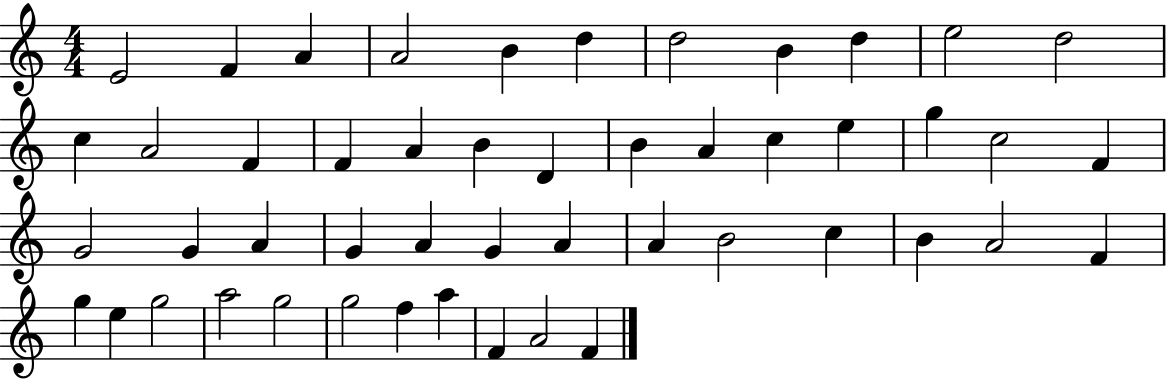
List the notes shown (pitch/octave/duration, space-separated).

E4/h F4/q A4/q A4/h B4/q D5/q D5/h B4/q D5/q E5/h D5/h C5/q A4/h F4/q F4/q A4/q B4/q D4/q B4/q A4/q C5/q E5/q G5/q C5/h F4/q G4/h G4/q A4/q G4/q A4/q G4/q A4/q A4/q B4/h C5/q B4/q A4/h F4/q G5/q E5/q G5/h A5/h G5/h G5/h F5/q A5/q F4/q A4/h F4/q